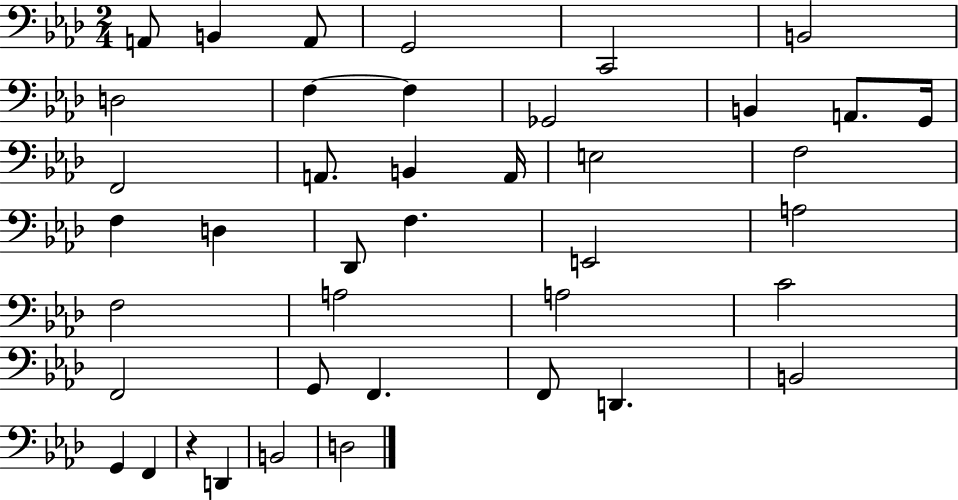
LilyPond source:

{
  \clef bass
  \numericTimeSignature
  \time 2/4
  \key aes \major
  a,8 b,4 a,8 | g,2 | c,2 | b,2 | \break d2 | f4~ f4 | ges,2 | b,4 a,8. g,16 | \break f,2 | a,8. b,4 a,16 | e2 | f2 | \break f4 d4 | des,8 f4. | e,2 | a2 | \break f2 | a2 | a2 | c'2 | \break f,2 | g,8 f,4. | f,8 d,4. | b,2 | \break g,4 f,4 | r4 d,4 | b,2 | d2 | \break \bar "|."
}